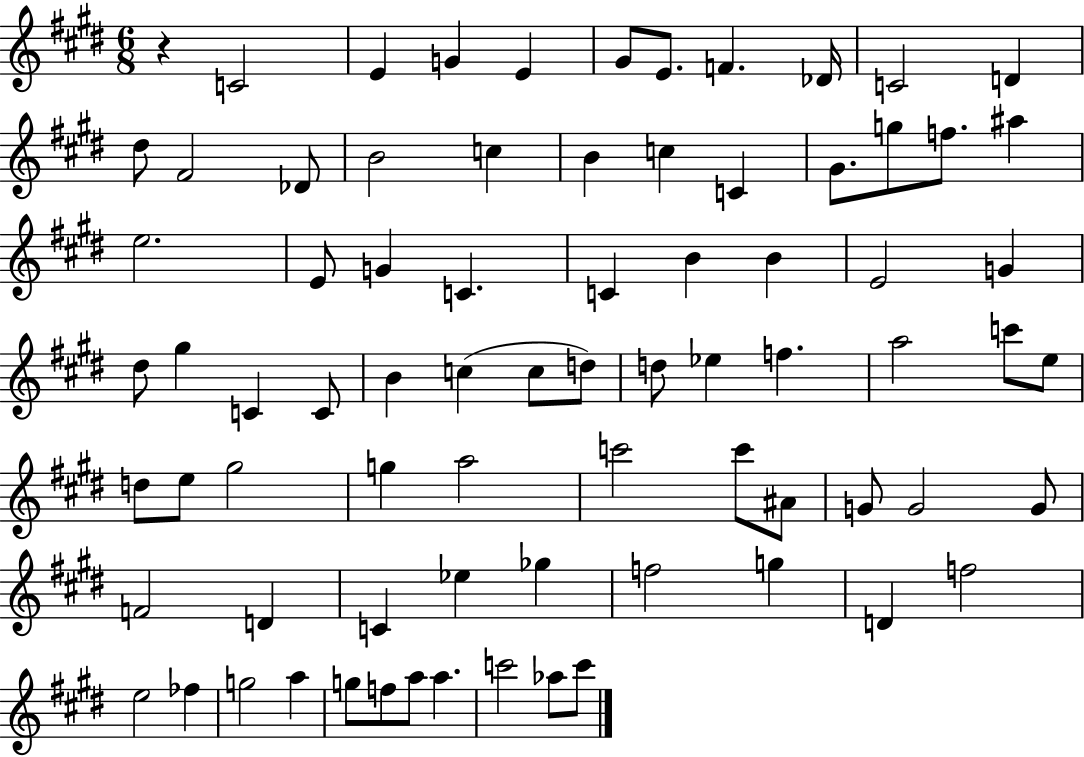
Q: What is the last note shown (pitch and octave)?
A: C6